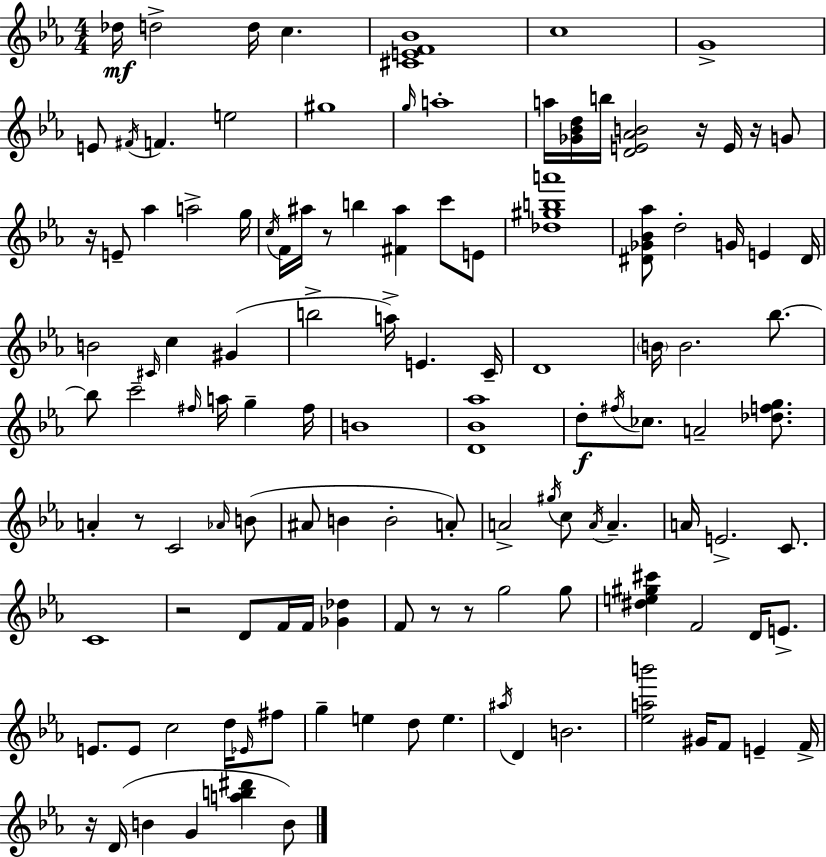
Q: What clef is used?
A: treble